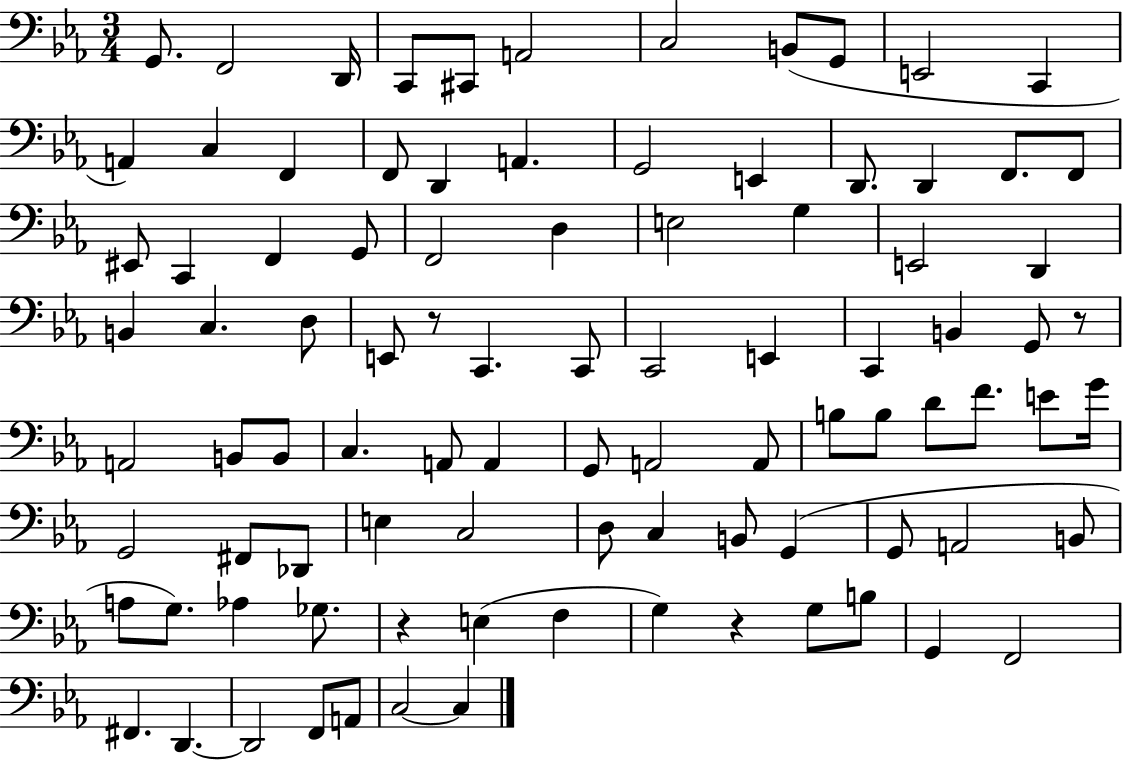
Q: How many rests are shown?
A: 4